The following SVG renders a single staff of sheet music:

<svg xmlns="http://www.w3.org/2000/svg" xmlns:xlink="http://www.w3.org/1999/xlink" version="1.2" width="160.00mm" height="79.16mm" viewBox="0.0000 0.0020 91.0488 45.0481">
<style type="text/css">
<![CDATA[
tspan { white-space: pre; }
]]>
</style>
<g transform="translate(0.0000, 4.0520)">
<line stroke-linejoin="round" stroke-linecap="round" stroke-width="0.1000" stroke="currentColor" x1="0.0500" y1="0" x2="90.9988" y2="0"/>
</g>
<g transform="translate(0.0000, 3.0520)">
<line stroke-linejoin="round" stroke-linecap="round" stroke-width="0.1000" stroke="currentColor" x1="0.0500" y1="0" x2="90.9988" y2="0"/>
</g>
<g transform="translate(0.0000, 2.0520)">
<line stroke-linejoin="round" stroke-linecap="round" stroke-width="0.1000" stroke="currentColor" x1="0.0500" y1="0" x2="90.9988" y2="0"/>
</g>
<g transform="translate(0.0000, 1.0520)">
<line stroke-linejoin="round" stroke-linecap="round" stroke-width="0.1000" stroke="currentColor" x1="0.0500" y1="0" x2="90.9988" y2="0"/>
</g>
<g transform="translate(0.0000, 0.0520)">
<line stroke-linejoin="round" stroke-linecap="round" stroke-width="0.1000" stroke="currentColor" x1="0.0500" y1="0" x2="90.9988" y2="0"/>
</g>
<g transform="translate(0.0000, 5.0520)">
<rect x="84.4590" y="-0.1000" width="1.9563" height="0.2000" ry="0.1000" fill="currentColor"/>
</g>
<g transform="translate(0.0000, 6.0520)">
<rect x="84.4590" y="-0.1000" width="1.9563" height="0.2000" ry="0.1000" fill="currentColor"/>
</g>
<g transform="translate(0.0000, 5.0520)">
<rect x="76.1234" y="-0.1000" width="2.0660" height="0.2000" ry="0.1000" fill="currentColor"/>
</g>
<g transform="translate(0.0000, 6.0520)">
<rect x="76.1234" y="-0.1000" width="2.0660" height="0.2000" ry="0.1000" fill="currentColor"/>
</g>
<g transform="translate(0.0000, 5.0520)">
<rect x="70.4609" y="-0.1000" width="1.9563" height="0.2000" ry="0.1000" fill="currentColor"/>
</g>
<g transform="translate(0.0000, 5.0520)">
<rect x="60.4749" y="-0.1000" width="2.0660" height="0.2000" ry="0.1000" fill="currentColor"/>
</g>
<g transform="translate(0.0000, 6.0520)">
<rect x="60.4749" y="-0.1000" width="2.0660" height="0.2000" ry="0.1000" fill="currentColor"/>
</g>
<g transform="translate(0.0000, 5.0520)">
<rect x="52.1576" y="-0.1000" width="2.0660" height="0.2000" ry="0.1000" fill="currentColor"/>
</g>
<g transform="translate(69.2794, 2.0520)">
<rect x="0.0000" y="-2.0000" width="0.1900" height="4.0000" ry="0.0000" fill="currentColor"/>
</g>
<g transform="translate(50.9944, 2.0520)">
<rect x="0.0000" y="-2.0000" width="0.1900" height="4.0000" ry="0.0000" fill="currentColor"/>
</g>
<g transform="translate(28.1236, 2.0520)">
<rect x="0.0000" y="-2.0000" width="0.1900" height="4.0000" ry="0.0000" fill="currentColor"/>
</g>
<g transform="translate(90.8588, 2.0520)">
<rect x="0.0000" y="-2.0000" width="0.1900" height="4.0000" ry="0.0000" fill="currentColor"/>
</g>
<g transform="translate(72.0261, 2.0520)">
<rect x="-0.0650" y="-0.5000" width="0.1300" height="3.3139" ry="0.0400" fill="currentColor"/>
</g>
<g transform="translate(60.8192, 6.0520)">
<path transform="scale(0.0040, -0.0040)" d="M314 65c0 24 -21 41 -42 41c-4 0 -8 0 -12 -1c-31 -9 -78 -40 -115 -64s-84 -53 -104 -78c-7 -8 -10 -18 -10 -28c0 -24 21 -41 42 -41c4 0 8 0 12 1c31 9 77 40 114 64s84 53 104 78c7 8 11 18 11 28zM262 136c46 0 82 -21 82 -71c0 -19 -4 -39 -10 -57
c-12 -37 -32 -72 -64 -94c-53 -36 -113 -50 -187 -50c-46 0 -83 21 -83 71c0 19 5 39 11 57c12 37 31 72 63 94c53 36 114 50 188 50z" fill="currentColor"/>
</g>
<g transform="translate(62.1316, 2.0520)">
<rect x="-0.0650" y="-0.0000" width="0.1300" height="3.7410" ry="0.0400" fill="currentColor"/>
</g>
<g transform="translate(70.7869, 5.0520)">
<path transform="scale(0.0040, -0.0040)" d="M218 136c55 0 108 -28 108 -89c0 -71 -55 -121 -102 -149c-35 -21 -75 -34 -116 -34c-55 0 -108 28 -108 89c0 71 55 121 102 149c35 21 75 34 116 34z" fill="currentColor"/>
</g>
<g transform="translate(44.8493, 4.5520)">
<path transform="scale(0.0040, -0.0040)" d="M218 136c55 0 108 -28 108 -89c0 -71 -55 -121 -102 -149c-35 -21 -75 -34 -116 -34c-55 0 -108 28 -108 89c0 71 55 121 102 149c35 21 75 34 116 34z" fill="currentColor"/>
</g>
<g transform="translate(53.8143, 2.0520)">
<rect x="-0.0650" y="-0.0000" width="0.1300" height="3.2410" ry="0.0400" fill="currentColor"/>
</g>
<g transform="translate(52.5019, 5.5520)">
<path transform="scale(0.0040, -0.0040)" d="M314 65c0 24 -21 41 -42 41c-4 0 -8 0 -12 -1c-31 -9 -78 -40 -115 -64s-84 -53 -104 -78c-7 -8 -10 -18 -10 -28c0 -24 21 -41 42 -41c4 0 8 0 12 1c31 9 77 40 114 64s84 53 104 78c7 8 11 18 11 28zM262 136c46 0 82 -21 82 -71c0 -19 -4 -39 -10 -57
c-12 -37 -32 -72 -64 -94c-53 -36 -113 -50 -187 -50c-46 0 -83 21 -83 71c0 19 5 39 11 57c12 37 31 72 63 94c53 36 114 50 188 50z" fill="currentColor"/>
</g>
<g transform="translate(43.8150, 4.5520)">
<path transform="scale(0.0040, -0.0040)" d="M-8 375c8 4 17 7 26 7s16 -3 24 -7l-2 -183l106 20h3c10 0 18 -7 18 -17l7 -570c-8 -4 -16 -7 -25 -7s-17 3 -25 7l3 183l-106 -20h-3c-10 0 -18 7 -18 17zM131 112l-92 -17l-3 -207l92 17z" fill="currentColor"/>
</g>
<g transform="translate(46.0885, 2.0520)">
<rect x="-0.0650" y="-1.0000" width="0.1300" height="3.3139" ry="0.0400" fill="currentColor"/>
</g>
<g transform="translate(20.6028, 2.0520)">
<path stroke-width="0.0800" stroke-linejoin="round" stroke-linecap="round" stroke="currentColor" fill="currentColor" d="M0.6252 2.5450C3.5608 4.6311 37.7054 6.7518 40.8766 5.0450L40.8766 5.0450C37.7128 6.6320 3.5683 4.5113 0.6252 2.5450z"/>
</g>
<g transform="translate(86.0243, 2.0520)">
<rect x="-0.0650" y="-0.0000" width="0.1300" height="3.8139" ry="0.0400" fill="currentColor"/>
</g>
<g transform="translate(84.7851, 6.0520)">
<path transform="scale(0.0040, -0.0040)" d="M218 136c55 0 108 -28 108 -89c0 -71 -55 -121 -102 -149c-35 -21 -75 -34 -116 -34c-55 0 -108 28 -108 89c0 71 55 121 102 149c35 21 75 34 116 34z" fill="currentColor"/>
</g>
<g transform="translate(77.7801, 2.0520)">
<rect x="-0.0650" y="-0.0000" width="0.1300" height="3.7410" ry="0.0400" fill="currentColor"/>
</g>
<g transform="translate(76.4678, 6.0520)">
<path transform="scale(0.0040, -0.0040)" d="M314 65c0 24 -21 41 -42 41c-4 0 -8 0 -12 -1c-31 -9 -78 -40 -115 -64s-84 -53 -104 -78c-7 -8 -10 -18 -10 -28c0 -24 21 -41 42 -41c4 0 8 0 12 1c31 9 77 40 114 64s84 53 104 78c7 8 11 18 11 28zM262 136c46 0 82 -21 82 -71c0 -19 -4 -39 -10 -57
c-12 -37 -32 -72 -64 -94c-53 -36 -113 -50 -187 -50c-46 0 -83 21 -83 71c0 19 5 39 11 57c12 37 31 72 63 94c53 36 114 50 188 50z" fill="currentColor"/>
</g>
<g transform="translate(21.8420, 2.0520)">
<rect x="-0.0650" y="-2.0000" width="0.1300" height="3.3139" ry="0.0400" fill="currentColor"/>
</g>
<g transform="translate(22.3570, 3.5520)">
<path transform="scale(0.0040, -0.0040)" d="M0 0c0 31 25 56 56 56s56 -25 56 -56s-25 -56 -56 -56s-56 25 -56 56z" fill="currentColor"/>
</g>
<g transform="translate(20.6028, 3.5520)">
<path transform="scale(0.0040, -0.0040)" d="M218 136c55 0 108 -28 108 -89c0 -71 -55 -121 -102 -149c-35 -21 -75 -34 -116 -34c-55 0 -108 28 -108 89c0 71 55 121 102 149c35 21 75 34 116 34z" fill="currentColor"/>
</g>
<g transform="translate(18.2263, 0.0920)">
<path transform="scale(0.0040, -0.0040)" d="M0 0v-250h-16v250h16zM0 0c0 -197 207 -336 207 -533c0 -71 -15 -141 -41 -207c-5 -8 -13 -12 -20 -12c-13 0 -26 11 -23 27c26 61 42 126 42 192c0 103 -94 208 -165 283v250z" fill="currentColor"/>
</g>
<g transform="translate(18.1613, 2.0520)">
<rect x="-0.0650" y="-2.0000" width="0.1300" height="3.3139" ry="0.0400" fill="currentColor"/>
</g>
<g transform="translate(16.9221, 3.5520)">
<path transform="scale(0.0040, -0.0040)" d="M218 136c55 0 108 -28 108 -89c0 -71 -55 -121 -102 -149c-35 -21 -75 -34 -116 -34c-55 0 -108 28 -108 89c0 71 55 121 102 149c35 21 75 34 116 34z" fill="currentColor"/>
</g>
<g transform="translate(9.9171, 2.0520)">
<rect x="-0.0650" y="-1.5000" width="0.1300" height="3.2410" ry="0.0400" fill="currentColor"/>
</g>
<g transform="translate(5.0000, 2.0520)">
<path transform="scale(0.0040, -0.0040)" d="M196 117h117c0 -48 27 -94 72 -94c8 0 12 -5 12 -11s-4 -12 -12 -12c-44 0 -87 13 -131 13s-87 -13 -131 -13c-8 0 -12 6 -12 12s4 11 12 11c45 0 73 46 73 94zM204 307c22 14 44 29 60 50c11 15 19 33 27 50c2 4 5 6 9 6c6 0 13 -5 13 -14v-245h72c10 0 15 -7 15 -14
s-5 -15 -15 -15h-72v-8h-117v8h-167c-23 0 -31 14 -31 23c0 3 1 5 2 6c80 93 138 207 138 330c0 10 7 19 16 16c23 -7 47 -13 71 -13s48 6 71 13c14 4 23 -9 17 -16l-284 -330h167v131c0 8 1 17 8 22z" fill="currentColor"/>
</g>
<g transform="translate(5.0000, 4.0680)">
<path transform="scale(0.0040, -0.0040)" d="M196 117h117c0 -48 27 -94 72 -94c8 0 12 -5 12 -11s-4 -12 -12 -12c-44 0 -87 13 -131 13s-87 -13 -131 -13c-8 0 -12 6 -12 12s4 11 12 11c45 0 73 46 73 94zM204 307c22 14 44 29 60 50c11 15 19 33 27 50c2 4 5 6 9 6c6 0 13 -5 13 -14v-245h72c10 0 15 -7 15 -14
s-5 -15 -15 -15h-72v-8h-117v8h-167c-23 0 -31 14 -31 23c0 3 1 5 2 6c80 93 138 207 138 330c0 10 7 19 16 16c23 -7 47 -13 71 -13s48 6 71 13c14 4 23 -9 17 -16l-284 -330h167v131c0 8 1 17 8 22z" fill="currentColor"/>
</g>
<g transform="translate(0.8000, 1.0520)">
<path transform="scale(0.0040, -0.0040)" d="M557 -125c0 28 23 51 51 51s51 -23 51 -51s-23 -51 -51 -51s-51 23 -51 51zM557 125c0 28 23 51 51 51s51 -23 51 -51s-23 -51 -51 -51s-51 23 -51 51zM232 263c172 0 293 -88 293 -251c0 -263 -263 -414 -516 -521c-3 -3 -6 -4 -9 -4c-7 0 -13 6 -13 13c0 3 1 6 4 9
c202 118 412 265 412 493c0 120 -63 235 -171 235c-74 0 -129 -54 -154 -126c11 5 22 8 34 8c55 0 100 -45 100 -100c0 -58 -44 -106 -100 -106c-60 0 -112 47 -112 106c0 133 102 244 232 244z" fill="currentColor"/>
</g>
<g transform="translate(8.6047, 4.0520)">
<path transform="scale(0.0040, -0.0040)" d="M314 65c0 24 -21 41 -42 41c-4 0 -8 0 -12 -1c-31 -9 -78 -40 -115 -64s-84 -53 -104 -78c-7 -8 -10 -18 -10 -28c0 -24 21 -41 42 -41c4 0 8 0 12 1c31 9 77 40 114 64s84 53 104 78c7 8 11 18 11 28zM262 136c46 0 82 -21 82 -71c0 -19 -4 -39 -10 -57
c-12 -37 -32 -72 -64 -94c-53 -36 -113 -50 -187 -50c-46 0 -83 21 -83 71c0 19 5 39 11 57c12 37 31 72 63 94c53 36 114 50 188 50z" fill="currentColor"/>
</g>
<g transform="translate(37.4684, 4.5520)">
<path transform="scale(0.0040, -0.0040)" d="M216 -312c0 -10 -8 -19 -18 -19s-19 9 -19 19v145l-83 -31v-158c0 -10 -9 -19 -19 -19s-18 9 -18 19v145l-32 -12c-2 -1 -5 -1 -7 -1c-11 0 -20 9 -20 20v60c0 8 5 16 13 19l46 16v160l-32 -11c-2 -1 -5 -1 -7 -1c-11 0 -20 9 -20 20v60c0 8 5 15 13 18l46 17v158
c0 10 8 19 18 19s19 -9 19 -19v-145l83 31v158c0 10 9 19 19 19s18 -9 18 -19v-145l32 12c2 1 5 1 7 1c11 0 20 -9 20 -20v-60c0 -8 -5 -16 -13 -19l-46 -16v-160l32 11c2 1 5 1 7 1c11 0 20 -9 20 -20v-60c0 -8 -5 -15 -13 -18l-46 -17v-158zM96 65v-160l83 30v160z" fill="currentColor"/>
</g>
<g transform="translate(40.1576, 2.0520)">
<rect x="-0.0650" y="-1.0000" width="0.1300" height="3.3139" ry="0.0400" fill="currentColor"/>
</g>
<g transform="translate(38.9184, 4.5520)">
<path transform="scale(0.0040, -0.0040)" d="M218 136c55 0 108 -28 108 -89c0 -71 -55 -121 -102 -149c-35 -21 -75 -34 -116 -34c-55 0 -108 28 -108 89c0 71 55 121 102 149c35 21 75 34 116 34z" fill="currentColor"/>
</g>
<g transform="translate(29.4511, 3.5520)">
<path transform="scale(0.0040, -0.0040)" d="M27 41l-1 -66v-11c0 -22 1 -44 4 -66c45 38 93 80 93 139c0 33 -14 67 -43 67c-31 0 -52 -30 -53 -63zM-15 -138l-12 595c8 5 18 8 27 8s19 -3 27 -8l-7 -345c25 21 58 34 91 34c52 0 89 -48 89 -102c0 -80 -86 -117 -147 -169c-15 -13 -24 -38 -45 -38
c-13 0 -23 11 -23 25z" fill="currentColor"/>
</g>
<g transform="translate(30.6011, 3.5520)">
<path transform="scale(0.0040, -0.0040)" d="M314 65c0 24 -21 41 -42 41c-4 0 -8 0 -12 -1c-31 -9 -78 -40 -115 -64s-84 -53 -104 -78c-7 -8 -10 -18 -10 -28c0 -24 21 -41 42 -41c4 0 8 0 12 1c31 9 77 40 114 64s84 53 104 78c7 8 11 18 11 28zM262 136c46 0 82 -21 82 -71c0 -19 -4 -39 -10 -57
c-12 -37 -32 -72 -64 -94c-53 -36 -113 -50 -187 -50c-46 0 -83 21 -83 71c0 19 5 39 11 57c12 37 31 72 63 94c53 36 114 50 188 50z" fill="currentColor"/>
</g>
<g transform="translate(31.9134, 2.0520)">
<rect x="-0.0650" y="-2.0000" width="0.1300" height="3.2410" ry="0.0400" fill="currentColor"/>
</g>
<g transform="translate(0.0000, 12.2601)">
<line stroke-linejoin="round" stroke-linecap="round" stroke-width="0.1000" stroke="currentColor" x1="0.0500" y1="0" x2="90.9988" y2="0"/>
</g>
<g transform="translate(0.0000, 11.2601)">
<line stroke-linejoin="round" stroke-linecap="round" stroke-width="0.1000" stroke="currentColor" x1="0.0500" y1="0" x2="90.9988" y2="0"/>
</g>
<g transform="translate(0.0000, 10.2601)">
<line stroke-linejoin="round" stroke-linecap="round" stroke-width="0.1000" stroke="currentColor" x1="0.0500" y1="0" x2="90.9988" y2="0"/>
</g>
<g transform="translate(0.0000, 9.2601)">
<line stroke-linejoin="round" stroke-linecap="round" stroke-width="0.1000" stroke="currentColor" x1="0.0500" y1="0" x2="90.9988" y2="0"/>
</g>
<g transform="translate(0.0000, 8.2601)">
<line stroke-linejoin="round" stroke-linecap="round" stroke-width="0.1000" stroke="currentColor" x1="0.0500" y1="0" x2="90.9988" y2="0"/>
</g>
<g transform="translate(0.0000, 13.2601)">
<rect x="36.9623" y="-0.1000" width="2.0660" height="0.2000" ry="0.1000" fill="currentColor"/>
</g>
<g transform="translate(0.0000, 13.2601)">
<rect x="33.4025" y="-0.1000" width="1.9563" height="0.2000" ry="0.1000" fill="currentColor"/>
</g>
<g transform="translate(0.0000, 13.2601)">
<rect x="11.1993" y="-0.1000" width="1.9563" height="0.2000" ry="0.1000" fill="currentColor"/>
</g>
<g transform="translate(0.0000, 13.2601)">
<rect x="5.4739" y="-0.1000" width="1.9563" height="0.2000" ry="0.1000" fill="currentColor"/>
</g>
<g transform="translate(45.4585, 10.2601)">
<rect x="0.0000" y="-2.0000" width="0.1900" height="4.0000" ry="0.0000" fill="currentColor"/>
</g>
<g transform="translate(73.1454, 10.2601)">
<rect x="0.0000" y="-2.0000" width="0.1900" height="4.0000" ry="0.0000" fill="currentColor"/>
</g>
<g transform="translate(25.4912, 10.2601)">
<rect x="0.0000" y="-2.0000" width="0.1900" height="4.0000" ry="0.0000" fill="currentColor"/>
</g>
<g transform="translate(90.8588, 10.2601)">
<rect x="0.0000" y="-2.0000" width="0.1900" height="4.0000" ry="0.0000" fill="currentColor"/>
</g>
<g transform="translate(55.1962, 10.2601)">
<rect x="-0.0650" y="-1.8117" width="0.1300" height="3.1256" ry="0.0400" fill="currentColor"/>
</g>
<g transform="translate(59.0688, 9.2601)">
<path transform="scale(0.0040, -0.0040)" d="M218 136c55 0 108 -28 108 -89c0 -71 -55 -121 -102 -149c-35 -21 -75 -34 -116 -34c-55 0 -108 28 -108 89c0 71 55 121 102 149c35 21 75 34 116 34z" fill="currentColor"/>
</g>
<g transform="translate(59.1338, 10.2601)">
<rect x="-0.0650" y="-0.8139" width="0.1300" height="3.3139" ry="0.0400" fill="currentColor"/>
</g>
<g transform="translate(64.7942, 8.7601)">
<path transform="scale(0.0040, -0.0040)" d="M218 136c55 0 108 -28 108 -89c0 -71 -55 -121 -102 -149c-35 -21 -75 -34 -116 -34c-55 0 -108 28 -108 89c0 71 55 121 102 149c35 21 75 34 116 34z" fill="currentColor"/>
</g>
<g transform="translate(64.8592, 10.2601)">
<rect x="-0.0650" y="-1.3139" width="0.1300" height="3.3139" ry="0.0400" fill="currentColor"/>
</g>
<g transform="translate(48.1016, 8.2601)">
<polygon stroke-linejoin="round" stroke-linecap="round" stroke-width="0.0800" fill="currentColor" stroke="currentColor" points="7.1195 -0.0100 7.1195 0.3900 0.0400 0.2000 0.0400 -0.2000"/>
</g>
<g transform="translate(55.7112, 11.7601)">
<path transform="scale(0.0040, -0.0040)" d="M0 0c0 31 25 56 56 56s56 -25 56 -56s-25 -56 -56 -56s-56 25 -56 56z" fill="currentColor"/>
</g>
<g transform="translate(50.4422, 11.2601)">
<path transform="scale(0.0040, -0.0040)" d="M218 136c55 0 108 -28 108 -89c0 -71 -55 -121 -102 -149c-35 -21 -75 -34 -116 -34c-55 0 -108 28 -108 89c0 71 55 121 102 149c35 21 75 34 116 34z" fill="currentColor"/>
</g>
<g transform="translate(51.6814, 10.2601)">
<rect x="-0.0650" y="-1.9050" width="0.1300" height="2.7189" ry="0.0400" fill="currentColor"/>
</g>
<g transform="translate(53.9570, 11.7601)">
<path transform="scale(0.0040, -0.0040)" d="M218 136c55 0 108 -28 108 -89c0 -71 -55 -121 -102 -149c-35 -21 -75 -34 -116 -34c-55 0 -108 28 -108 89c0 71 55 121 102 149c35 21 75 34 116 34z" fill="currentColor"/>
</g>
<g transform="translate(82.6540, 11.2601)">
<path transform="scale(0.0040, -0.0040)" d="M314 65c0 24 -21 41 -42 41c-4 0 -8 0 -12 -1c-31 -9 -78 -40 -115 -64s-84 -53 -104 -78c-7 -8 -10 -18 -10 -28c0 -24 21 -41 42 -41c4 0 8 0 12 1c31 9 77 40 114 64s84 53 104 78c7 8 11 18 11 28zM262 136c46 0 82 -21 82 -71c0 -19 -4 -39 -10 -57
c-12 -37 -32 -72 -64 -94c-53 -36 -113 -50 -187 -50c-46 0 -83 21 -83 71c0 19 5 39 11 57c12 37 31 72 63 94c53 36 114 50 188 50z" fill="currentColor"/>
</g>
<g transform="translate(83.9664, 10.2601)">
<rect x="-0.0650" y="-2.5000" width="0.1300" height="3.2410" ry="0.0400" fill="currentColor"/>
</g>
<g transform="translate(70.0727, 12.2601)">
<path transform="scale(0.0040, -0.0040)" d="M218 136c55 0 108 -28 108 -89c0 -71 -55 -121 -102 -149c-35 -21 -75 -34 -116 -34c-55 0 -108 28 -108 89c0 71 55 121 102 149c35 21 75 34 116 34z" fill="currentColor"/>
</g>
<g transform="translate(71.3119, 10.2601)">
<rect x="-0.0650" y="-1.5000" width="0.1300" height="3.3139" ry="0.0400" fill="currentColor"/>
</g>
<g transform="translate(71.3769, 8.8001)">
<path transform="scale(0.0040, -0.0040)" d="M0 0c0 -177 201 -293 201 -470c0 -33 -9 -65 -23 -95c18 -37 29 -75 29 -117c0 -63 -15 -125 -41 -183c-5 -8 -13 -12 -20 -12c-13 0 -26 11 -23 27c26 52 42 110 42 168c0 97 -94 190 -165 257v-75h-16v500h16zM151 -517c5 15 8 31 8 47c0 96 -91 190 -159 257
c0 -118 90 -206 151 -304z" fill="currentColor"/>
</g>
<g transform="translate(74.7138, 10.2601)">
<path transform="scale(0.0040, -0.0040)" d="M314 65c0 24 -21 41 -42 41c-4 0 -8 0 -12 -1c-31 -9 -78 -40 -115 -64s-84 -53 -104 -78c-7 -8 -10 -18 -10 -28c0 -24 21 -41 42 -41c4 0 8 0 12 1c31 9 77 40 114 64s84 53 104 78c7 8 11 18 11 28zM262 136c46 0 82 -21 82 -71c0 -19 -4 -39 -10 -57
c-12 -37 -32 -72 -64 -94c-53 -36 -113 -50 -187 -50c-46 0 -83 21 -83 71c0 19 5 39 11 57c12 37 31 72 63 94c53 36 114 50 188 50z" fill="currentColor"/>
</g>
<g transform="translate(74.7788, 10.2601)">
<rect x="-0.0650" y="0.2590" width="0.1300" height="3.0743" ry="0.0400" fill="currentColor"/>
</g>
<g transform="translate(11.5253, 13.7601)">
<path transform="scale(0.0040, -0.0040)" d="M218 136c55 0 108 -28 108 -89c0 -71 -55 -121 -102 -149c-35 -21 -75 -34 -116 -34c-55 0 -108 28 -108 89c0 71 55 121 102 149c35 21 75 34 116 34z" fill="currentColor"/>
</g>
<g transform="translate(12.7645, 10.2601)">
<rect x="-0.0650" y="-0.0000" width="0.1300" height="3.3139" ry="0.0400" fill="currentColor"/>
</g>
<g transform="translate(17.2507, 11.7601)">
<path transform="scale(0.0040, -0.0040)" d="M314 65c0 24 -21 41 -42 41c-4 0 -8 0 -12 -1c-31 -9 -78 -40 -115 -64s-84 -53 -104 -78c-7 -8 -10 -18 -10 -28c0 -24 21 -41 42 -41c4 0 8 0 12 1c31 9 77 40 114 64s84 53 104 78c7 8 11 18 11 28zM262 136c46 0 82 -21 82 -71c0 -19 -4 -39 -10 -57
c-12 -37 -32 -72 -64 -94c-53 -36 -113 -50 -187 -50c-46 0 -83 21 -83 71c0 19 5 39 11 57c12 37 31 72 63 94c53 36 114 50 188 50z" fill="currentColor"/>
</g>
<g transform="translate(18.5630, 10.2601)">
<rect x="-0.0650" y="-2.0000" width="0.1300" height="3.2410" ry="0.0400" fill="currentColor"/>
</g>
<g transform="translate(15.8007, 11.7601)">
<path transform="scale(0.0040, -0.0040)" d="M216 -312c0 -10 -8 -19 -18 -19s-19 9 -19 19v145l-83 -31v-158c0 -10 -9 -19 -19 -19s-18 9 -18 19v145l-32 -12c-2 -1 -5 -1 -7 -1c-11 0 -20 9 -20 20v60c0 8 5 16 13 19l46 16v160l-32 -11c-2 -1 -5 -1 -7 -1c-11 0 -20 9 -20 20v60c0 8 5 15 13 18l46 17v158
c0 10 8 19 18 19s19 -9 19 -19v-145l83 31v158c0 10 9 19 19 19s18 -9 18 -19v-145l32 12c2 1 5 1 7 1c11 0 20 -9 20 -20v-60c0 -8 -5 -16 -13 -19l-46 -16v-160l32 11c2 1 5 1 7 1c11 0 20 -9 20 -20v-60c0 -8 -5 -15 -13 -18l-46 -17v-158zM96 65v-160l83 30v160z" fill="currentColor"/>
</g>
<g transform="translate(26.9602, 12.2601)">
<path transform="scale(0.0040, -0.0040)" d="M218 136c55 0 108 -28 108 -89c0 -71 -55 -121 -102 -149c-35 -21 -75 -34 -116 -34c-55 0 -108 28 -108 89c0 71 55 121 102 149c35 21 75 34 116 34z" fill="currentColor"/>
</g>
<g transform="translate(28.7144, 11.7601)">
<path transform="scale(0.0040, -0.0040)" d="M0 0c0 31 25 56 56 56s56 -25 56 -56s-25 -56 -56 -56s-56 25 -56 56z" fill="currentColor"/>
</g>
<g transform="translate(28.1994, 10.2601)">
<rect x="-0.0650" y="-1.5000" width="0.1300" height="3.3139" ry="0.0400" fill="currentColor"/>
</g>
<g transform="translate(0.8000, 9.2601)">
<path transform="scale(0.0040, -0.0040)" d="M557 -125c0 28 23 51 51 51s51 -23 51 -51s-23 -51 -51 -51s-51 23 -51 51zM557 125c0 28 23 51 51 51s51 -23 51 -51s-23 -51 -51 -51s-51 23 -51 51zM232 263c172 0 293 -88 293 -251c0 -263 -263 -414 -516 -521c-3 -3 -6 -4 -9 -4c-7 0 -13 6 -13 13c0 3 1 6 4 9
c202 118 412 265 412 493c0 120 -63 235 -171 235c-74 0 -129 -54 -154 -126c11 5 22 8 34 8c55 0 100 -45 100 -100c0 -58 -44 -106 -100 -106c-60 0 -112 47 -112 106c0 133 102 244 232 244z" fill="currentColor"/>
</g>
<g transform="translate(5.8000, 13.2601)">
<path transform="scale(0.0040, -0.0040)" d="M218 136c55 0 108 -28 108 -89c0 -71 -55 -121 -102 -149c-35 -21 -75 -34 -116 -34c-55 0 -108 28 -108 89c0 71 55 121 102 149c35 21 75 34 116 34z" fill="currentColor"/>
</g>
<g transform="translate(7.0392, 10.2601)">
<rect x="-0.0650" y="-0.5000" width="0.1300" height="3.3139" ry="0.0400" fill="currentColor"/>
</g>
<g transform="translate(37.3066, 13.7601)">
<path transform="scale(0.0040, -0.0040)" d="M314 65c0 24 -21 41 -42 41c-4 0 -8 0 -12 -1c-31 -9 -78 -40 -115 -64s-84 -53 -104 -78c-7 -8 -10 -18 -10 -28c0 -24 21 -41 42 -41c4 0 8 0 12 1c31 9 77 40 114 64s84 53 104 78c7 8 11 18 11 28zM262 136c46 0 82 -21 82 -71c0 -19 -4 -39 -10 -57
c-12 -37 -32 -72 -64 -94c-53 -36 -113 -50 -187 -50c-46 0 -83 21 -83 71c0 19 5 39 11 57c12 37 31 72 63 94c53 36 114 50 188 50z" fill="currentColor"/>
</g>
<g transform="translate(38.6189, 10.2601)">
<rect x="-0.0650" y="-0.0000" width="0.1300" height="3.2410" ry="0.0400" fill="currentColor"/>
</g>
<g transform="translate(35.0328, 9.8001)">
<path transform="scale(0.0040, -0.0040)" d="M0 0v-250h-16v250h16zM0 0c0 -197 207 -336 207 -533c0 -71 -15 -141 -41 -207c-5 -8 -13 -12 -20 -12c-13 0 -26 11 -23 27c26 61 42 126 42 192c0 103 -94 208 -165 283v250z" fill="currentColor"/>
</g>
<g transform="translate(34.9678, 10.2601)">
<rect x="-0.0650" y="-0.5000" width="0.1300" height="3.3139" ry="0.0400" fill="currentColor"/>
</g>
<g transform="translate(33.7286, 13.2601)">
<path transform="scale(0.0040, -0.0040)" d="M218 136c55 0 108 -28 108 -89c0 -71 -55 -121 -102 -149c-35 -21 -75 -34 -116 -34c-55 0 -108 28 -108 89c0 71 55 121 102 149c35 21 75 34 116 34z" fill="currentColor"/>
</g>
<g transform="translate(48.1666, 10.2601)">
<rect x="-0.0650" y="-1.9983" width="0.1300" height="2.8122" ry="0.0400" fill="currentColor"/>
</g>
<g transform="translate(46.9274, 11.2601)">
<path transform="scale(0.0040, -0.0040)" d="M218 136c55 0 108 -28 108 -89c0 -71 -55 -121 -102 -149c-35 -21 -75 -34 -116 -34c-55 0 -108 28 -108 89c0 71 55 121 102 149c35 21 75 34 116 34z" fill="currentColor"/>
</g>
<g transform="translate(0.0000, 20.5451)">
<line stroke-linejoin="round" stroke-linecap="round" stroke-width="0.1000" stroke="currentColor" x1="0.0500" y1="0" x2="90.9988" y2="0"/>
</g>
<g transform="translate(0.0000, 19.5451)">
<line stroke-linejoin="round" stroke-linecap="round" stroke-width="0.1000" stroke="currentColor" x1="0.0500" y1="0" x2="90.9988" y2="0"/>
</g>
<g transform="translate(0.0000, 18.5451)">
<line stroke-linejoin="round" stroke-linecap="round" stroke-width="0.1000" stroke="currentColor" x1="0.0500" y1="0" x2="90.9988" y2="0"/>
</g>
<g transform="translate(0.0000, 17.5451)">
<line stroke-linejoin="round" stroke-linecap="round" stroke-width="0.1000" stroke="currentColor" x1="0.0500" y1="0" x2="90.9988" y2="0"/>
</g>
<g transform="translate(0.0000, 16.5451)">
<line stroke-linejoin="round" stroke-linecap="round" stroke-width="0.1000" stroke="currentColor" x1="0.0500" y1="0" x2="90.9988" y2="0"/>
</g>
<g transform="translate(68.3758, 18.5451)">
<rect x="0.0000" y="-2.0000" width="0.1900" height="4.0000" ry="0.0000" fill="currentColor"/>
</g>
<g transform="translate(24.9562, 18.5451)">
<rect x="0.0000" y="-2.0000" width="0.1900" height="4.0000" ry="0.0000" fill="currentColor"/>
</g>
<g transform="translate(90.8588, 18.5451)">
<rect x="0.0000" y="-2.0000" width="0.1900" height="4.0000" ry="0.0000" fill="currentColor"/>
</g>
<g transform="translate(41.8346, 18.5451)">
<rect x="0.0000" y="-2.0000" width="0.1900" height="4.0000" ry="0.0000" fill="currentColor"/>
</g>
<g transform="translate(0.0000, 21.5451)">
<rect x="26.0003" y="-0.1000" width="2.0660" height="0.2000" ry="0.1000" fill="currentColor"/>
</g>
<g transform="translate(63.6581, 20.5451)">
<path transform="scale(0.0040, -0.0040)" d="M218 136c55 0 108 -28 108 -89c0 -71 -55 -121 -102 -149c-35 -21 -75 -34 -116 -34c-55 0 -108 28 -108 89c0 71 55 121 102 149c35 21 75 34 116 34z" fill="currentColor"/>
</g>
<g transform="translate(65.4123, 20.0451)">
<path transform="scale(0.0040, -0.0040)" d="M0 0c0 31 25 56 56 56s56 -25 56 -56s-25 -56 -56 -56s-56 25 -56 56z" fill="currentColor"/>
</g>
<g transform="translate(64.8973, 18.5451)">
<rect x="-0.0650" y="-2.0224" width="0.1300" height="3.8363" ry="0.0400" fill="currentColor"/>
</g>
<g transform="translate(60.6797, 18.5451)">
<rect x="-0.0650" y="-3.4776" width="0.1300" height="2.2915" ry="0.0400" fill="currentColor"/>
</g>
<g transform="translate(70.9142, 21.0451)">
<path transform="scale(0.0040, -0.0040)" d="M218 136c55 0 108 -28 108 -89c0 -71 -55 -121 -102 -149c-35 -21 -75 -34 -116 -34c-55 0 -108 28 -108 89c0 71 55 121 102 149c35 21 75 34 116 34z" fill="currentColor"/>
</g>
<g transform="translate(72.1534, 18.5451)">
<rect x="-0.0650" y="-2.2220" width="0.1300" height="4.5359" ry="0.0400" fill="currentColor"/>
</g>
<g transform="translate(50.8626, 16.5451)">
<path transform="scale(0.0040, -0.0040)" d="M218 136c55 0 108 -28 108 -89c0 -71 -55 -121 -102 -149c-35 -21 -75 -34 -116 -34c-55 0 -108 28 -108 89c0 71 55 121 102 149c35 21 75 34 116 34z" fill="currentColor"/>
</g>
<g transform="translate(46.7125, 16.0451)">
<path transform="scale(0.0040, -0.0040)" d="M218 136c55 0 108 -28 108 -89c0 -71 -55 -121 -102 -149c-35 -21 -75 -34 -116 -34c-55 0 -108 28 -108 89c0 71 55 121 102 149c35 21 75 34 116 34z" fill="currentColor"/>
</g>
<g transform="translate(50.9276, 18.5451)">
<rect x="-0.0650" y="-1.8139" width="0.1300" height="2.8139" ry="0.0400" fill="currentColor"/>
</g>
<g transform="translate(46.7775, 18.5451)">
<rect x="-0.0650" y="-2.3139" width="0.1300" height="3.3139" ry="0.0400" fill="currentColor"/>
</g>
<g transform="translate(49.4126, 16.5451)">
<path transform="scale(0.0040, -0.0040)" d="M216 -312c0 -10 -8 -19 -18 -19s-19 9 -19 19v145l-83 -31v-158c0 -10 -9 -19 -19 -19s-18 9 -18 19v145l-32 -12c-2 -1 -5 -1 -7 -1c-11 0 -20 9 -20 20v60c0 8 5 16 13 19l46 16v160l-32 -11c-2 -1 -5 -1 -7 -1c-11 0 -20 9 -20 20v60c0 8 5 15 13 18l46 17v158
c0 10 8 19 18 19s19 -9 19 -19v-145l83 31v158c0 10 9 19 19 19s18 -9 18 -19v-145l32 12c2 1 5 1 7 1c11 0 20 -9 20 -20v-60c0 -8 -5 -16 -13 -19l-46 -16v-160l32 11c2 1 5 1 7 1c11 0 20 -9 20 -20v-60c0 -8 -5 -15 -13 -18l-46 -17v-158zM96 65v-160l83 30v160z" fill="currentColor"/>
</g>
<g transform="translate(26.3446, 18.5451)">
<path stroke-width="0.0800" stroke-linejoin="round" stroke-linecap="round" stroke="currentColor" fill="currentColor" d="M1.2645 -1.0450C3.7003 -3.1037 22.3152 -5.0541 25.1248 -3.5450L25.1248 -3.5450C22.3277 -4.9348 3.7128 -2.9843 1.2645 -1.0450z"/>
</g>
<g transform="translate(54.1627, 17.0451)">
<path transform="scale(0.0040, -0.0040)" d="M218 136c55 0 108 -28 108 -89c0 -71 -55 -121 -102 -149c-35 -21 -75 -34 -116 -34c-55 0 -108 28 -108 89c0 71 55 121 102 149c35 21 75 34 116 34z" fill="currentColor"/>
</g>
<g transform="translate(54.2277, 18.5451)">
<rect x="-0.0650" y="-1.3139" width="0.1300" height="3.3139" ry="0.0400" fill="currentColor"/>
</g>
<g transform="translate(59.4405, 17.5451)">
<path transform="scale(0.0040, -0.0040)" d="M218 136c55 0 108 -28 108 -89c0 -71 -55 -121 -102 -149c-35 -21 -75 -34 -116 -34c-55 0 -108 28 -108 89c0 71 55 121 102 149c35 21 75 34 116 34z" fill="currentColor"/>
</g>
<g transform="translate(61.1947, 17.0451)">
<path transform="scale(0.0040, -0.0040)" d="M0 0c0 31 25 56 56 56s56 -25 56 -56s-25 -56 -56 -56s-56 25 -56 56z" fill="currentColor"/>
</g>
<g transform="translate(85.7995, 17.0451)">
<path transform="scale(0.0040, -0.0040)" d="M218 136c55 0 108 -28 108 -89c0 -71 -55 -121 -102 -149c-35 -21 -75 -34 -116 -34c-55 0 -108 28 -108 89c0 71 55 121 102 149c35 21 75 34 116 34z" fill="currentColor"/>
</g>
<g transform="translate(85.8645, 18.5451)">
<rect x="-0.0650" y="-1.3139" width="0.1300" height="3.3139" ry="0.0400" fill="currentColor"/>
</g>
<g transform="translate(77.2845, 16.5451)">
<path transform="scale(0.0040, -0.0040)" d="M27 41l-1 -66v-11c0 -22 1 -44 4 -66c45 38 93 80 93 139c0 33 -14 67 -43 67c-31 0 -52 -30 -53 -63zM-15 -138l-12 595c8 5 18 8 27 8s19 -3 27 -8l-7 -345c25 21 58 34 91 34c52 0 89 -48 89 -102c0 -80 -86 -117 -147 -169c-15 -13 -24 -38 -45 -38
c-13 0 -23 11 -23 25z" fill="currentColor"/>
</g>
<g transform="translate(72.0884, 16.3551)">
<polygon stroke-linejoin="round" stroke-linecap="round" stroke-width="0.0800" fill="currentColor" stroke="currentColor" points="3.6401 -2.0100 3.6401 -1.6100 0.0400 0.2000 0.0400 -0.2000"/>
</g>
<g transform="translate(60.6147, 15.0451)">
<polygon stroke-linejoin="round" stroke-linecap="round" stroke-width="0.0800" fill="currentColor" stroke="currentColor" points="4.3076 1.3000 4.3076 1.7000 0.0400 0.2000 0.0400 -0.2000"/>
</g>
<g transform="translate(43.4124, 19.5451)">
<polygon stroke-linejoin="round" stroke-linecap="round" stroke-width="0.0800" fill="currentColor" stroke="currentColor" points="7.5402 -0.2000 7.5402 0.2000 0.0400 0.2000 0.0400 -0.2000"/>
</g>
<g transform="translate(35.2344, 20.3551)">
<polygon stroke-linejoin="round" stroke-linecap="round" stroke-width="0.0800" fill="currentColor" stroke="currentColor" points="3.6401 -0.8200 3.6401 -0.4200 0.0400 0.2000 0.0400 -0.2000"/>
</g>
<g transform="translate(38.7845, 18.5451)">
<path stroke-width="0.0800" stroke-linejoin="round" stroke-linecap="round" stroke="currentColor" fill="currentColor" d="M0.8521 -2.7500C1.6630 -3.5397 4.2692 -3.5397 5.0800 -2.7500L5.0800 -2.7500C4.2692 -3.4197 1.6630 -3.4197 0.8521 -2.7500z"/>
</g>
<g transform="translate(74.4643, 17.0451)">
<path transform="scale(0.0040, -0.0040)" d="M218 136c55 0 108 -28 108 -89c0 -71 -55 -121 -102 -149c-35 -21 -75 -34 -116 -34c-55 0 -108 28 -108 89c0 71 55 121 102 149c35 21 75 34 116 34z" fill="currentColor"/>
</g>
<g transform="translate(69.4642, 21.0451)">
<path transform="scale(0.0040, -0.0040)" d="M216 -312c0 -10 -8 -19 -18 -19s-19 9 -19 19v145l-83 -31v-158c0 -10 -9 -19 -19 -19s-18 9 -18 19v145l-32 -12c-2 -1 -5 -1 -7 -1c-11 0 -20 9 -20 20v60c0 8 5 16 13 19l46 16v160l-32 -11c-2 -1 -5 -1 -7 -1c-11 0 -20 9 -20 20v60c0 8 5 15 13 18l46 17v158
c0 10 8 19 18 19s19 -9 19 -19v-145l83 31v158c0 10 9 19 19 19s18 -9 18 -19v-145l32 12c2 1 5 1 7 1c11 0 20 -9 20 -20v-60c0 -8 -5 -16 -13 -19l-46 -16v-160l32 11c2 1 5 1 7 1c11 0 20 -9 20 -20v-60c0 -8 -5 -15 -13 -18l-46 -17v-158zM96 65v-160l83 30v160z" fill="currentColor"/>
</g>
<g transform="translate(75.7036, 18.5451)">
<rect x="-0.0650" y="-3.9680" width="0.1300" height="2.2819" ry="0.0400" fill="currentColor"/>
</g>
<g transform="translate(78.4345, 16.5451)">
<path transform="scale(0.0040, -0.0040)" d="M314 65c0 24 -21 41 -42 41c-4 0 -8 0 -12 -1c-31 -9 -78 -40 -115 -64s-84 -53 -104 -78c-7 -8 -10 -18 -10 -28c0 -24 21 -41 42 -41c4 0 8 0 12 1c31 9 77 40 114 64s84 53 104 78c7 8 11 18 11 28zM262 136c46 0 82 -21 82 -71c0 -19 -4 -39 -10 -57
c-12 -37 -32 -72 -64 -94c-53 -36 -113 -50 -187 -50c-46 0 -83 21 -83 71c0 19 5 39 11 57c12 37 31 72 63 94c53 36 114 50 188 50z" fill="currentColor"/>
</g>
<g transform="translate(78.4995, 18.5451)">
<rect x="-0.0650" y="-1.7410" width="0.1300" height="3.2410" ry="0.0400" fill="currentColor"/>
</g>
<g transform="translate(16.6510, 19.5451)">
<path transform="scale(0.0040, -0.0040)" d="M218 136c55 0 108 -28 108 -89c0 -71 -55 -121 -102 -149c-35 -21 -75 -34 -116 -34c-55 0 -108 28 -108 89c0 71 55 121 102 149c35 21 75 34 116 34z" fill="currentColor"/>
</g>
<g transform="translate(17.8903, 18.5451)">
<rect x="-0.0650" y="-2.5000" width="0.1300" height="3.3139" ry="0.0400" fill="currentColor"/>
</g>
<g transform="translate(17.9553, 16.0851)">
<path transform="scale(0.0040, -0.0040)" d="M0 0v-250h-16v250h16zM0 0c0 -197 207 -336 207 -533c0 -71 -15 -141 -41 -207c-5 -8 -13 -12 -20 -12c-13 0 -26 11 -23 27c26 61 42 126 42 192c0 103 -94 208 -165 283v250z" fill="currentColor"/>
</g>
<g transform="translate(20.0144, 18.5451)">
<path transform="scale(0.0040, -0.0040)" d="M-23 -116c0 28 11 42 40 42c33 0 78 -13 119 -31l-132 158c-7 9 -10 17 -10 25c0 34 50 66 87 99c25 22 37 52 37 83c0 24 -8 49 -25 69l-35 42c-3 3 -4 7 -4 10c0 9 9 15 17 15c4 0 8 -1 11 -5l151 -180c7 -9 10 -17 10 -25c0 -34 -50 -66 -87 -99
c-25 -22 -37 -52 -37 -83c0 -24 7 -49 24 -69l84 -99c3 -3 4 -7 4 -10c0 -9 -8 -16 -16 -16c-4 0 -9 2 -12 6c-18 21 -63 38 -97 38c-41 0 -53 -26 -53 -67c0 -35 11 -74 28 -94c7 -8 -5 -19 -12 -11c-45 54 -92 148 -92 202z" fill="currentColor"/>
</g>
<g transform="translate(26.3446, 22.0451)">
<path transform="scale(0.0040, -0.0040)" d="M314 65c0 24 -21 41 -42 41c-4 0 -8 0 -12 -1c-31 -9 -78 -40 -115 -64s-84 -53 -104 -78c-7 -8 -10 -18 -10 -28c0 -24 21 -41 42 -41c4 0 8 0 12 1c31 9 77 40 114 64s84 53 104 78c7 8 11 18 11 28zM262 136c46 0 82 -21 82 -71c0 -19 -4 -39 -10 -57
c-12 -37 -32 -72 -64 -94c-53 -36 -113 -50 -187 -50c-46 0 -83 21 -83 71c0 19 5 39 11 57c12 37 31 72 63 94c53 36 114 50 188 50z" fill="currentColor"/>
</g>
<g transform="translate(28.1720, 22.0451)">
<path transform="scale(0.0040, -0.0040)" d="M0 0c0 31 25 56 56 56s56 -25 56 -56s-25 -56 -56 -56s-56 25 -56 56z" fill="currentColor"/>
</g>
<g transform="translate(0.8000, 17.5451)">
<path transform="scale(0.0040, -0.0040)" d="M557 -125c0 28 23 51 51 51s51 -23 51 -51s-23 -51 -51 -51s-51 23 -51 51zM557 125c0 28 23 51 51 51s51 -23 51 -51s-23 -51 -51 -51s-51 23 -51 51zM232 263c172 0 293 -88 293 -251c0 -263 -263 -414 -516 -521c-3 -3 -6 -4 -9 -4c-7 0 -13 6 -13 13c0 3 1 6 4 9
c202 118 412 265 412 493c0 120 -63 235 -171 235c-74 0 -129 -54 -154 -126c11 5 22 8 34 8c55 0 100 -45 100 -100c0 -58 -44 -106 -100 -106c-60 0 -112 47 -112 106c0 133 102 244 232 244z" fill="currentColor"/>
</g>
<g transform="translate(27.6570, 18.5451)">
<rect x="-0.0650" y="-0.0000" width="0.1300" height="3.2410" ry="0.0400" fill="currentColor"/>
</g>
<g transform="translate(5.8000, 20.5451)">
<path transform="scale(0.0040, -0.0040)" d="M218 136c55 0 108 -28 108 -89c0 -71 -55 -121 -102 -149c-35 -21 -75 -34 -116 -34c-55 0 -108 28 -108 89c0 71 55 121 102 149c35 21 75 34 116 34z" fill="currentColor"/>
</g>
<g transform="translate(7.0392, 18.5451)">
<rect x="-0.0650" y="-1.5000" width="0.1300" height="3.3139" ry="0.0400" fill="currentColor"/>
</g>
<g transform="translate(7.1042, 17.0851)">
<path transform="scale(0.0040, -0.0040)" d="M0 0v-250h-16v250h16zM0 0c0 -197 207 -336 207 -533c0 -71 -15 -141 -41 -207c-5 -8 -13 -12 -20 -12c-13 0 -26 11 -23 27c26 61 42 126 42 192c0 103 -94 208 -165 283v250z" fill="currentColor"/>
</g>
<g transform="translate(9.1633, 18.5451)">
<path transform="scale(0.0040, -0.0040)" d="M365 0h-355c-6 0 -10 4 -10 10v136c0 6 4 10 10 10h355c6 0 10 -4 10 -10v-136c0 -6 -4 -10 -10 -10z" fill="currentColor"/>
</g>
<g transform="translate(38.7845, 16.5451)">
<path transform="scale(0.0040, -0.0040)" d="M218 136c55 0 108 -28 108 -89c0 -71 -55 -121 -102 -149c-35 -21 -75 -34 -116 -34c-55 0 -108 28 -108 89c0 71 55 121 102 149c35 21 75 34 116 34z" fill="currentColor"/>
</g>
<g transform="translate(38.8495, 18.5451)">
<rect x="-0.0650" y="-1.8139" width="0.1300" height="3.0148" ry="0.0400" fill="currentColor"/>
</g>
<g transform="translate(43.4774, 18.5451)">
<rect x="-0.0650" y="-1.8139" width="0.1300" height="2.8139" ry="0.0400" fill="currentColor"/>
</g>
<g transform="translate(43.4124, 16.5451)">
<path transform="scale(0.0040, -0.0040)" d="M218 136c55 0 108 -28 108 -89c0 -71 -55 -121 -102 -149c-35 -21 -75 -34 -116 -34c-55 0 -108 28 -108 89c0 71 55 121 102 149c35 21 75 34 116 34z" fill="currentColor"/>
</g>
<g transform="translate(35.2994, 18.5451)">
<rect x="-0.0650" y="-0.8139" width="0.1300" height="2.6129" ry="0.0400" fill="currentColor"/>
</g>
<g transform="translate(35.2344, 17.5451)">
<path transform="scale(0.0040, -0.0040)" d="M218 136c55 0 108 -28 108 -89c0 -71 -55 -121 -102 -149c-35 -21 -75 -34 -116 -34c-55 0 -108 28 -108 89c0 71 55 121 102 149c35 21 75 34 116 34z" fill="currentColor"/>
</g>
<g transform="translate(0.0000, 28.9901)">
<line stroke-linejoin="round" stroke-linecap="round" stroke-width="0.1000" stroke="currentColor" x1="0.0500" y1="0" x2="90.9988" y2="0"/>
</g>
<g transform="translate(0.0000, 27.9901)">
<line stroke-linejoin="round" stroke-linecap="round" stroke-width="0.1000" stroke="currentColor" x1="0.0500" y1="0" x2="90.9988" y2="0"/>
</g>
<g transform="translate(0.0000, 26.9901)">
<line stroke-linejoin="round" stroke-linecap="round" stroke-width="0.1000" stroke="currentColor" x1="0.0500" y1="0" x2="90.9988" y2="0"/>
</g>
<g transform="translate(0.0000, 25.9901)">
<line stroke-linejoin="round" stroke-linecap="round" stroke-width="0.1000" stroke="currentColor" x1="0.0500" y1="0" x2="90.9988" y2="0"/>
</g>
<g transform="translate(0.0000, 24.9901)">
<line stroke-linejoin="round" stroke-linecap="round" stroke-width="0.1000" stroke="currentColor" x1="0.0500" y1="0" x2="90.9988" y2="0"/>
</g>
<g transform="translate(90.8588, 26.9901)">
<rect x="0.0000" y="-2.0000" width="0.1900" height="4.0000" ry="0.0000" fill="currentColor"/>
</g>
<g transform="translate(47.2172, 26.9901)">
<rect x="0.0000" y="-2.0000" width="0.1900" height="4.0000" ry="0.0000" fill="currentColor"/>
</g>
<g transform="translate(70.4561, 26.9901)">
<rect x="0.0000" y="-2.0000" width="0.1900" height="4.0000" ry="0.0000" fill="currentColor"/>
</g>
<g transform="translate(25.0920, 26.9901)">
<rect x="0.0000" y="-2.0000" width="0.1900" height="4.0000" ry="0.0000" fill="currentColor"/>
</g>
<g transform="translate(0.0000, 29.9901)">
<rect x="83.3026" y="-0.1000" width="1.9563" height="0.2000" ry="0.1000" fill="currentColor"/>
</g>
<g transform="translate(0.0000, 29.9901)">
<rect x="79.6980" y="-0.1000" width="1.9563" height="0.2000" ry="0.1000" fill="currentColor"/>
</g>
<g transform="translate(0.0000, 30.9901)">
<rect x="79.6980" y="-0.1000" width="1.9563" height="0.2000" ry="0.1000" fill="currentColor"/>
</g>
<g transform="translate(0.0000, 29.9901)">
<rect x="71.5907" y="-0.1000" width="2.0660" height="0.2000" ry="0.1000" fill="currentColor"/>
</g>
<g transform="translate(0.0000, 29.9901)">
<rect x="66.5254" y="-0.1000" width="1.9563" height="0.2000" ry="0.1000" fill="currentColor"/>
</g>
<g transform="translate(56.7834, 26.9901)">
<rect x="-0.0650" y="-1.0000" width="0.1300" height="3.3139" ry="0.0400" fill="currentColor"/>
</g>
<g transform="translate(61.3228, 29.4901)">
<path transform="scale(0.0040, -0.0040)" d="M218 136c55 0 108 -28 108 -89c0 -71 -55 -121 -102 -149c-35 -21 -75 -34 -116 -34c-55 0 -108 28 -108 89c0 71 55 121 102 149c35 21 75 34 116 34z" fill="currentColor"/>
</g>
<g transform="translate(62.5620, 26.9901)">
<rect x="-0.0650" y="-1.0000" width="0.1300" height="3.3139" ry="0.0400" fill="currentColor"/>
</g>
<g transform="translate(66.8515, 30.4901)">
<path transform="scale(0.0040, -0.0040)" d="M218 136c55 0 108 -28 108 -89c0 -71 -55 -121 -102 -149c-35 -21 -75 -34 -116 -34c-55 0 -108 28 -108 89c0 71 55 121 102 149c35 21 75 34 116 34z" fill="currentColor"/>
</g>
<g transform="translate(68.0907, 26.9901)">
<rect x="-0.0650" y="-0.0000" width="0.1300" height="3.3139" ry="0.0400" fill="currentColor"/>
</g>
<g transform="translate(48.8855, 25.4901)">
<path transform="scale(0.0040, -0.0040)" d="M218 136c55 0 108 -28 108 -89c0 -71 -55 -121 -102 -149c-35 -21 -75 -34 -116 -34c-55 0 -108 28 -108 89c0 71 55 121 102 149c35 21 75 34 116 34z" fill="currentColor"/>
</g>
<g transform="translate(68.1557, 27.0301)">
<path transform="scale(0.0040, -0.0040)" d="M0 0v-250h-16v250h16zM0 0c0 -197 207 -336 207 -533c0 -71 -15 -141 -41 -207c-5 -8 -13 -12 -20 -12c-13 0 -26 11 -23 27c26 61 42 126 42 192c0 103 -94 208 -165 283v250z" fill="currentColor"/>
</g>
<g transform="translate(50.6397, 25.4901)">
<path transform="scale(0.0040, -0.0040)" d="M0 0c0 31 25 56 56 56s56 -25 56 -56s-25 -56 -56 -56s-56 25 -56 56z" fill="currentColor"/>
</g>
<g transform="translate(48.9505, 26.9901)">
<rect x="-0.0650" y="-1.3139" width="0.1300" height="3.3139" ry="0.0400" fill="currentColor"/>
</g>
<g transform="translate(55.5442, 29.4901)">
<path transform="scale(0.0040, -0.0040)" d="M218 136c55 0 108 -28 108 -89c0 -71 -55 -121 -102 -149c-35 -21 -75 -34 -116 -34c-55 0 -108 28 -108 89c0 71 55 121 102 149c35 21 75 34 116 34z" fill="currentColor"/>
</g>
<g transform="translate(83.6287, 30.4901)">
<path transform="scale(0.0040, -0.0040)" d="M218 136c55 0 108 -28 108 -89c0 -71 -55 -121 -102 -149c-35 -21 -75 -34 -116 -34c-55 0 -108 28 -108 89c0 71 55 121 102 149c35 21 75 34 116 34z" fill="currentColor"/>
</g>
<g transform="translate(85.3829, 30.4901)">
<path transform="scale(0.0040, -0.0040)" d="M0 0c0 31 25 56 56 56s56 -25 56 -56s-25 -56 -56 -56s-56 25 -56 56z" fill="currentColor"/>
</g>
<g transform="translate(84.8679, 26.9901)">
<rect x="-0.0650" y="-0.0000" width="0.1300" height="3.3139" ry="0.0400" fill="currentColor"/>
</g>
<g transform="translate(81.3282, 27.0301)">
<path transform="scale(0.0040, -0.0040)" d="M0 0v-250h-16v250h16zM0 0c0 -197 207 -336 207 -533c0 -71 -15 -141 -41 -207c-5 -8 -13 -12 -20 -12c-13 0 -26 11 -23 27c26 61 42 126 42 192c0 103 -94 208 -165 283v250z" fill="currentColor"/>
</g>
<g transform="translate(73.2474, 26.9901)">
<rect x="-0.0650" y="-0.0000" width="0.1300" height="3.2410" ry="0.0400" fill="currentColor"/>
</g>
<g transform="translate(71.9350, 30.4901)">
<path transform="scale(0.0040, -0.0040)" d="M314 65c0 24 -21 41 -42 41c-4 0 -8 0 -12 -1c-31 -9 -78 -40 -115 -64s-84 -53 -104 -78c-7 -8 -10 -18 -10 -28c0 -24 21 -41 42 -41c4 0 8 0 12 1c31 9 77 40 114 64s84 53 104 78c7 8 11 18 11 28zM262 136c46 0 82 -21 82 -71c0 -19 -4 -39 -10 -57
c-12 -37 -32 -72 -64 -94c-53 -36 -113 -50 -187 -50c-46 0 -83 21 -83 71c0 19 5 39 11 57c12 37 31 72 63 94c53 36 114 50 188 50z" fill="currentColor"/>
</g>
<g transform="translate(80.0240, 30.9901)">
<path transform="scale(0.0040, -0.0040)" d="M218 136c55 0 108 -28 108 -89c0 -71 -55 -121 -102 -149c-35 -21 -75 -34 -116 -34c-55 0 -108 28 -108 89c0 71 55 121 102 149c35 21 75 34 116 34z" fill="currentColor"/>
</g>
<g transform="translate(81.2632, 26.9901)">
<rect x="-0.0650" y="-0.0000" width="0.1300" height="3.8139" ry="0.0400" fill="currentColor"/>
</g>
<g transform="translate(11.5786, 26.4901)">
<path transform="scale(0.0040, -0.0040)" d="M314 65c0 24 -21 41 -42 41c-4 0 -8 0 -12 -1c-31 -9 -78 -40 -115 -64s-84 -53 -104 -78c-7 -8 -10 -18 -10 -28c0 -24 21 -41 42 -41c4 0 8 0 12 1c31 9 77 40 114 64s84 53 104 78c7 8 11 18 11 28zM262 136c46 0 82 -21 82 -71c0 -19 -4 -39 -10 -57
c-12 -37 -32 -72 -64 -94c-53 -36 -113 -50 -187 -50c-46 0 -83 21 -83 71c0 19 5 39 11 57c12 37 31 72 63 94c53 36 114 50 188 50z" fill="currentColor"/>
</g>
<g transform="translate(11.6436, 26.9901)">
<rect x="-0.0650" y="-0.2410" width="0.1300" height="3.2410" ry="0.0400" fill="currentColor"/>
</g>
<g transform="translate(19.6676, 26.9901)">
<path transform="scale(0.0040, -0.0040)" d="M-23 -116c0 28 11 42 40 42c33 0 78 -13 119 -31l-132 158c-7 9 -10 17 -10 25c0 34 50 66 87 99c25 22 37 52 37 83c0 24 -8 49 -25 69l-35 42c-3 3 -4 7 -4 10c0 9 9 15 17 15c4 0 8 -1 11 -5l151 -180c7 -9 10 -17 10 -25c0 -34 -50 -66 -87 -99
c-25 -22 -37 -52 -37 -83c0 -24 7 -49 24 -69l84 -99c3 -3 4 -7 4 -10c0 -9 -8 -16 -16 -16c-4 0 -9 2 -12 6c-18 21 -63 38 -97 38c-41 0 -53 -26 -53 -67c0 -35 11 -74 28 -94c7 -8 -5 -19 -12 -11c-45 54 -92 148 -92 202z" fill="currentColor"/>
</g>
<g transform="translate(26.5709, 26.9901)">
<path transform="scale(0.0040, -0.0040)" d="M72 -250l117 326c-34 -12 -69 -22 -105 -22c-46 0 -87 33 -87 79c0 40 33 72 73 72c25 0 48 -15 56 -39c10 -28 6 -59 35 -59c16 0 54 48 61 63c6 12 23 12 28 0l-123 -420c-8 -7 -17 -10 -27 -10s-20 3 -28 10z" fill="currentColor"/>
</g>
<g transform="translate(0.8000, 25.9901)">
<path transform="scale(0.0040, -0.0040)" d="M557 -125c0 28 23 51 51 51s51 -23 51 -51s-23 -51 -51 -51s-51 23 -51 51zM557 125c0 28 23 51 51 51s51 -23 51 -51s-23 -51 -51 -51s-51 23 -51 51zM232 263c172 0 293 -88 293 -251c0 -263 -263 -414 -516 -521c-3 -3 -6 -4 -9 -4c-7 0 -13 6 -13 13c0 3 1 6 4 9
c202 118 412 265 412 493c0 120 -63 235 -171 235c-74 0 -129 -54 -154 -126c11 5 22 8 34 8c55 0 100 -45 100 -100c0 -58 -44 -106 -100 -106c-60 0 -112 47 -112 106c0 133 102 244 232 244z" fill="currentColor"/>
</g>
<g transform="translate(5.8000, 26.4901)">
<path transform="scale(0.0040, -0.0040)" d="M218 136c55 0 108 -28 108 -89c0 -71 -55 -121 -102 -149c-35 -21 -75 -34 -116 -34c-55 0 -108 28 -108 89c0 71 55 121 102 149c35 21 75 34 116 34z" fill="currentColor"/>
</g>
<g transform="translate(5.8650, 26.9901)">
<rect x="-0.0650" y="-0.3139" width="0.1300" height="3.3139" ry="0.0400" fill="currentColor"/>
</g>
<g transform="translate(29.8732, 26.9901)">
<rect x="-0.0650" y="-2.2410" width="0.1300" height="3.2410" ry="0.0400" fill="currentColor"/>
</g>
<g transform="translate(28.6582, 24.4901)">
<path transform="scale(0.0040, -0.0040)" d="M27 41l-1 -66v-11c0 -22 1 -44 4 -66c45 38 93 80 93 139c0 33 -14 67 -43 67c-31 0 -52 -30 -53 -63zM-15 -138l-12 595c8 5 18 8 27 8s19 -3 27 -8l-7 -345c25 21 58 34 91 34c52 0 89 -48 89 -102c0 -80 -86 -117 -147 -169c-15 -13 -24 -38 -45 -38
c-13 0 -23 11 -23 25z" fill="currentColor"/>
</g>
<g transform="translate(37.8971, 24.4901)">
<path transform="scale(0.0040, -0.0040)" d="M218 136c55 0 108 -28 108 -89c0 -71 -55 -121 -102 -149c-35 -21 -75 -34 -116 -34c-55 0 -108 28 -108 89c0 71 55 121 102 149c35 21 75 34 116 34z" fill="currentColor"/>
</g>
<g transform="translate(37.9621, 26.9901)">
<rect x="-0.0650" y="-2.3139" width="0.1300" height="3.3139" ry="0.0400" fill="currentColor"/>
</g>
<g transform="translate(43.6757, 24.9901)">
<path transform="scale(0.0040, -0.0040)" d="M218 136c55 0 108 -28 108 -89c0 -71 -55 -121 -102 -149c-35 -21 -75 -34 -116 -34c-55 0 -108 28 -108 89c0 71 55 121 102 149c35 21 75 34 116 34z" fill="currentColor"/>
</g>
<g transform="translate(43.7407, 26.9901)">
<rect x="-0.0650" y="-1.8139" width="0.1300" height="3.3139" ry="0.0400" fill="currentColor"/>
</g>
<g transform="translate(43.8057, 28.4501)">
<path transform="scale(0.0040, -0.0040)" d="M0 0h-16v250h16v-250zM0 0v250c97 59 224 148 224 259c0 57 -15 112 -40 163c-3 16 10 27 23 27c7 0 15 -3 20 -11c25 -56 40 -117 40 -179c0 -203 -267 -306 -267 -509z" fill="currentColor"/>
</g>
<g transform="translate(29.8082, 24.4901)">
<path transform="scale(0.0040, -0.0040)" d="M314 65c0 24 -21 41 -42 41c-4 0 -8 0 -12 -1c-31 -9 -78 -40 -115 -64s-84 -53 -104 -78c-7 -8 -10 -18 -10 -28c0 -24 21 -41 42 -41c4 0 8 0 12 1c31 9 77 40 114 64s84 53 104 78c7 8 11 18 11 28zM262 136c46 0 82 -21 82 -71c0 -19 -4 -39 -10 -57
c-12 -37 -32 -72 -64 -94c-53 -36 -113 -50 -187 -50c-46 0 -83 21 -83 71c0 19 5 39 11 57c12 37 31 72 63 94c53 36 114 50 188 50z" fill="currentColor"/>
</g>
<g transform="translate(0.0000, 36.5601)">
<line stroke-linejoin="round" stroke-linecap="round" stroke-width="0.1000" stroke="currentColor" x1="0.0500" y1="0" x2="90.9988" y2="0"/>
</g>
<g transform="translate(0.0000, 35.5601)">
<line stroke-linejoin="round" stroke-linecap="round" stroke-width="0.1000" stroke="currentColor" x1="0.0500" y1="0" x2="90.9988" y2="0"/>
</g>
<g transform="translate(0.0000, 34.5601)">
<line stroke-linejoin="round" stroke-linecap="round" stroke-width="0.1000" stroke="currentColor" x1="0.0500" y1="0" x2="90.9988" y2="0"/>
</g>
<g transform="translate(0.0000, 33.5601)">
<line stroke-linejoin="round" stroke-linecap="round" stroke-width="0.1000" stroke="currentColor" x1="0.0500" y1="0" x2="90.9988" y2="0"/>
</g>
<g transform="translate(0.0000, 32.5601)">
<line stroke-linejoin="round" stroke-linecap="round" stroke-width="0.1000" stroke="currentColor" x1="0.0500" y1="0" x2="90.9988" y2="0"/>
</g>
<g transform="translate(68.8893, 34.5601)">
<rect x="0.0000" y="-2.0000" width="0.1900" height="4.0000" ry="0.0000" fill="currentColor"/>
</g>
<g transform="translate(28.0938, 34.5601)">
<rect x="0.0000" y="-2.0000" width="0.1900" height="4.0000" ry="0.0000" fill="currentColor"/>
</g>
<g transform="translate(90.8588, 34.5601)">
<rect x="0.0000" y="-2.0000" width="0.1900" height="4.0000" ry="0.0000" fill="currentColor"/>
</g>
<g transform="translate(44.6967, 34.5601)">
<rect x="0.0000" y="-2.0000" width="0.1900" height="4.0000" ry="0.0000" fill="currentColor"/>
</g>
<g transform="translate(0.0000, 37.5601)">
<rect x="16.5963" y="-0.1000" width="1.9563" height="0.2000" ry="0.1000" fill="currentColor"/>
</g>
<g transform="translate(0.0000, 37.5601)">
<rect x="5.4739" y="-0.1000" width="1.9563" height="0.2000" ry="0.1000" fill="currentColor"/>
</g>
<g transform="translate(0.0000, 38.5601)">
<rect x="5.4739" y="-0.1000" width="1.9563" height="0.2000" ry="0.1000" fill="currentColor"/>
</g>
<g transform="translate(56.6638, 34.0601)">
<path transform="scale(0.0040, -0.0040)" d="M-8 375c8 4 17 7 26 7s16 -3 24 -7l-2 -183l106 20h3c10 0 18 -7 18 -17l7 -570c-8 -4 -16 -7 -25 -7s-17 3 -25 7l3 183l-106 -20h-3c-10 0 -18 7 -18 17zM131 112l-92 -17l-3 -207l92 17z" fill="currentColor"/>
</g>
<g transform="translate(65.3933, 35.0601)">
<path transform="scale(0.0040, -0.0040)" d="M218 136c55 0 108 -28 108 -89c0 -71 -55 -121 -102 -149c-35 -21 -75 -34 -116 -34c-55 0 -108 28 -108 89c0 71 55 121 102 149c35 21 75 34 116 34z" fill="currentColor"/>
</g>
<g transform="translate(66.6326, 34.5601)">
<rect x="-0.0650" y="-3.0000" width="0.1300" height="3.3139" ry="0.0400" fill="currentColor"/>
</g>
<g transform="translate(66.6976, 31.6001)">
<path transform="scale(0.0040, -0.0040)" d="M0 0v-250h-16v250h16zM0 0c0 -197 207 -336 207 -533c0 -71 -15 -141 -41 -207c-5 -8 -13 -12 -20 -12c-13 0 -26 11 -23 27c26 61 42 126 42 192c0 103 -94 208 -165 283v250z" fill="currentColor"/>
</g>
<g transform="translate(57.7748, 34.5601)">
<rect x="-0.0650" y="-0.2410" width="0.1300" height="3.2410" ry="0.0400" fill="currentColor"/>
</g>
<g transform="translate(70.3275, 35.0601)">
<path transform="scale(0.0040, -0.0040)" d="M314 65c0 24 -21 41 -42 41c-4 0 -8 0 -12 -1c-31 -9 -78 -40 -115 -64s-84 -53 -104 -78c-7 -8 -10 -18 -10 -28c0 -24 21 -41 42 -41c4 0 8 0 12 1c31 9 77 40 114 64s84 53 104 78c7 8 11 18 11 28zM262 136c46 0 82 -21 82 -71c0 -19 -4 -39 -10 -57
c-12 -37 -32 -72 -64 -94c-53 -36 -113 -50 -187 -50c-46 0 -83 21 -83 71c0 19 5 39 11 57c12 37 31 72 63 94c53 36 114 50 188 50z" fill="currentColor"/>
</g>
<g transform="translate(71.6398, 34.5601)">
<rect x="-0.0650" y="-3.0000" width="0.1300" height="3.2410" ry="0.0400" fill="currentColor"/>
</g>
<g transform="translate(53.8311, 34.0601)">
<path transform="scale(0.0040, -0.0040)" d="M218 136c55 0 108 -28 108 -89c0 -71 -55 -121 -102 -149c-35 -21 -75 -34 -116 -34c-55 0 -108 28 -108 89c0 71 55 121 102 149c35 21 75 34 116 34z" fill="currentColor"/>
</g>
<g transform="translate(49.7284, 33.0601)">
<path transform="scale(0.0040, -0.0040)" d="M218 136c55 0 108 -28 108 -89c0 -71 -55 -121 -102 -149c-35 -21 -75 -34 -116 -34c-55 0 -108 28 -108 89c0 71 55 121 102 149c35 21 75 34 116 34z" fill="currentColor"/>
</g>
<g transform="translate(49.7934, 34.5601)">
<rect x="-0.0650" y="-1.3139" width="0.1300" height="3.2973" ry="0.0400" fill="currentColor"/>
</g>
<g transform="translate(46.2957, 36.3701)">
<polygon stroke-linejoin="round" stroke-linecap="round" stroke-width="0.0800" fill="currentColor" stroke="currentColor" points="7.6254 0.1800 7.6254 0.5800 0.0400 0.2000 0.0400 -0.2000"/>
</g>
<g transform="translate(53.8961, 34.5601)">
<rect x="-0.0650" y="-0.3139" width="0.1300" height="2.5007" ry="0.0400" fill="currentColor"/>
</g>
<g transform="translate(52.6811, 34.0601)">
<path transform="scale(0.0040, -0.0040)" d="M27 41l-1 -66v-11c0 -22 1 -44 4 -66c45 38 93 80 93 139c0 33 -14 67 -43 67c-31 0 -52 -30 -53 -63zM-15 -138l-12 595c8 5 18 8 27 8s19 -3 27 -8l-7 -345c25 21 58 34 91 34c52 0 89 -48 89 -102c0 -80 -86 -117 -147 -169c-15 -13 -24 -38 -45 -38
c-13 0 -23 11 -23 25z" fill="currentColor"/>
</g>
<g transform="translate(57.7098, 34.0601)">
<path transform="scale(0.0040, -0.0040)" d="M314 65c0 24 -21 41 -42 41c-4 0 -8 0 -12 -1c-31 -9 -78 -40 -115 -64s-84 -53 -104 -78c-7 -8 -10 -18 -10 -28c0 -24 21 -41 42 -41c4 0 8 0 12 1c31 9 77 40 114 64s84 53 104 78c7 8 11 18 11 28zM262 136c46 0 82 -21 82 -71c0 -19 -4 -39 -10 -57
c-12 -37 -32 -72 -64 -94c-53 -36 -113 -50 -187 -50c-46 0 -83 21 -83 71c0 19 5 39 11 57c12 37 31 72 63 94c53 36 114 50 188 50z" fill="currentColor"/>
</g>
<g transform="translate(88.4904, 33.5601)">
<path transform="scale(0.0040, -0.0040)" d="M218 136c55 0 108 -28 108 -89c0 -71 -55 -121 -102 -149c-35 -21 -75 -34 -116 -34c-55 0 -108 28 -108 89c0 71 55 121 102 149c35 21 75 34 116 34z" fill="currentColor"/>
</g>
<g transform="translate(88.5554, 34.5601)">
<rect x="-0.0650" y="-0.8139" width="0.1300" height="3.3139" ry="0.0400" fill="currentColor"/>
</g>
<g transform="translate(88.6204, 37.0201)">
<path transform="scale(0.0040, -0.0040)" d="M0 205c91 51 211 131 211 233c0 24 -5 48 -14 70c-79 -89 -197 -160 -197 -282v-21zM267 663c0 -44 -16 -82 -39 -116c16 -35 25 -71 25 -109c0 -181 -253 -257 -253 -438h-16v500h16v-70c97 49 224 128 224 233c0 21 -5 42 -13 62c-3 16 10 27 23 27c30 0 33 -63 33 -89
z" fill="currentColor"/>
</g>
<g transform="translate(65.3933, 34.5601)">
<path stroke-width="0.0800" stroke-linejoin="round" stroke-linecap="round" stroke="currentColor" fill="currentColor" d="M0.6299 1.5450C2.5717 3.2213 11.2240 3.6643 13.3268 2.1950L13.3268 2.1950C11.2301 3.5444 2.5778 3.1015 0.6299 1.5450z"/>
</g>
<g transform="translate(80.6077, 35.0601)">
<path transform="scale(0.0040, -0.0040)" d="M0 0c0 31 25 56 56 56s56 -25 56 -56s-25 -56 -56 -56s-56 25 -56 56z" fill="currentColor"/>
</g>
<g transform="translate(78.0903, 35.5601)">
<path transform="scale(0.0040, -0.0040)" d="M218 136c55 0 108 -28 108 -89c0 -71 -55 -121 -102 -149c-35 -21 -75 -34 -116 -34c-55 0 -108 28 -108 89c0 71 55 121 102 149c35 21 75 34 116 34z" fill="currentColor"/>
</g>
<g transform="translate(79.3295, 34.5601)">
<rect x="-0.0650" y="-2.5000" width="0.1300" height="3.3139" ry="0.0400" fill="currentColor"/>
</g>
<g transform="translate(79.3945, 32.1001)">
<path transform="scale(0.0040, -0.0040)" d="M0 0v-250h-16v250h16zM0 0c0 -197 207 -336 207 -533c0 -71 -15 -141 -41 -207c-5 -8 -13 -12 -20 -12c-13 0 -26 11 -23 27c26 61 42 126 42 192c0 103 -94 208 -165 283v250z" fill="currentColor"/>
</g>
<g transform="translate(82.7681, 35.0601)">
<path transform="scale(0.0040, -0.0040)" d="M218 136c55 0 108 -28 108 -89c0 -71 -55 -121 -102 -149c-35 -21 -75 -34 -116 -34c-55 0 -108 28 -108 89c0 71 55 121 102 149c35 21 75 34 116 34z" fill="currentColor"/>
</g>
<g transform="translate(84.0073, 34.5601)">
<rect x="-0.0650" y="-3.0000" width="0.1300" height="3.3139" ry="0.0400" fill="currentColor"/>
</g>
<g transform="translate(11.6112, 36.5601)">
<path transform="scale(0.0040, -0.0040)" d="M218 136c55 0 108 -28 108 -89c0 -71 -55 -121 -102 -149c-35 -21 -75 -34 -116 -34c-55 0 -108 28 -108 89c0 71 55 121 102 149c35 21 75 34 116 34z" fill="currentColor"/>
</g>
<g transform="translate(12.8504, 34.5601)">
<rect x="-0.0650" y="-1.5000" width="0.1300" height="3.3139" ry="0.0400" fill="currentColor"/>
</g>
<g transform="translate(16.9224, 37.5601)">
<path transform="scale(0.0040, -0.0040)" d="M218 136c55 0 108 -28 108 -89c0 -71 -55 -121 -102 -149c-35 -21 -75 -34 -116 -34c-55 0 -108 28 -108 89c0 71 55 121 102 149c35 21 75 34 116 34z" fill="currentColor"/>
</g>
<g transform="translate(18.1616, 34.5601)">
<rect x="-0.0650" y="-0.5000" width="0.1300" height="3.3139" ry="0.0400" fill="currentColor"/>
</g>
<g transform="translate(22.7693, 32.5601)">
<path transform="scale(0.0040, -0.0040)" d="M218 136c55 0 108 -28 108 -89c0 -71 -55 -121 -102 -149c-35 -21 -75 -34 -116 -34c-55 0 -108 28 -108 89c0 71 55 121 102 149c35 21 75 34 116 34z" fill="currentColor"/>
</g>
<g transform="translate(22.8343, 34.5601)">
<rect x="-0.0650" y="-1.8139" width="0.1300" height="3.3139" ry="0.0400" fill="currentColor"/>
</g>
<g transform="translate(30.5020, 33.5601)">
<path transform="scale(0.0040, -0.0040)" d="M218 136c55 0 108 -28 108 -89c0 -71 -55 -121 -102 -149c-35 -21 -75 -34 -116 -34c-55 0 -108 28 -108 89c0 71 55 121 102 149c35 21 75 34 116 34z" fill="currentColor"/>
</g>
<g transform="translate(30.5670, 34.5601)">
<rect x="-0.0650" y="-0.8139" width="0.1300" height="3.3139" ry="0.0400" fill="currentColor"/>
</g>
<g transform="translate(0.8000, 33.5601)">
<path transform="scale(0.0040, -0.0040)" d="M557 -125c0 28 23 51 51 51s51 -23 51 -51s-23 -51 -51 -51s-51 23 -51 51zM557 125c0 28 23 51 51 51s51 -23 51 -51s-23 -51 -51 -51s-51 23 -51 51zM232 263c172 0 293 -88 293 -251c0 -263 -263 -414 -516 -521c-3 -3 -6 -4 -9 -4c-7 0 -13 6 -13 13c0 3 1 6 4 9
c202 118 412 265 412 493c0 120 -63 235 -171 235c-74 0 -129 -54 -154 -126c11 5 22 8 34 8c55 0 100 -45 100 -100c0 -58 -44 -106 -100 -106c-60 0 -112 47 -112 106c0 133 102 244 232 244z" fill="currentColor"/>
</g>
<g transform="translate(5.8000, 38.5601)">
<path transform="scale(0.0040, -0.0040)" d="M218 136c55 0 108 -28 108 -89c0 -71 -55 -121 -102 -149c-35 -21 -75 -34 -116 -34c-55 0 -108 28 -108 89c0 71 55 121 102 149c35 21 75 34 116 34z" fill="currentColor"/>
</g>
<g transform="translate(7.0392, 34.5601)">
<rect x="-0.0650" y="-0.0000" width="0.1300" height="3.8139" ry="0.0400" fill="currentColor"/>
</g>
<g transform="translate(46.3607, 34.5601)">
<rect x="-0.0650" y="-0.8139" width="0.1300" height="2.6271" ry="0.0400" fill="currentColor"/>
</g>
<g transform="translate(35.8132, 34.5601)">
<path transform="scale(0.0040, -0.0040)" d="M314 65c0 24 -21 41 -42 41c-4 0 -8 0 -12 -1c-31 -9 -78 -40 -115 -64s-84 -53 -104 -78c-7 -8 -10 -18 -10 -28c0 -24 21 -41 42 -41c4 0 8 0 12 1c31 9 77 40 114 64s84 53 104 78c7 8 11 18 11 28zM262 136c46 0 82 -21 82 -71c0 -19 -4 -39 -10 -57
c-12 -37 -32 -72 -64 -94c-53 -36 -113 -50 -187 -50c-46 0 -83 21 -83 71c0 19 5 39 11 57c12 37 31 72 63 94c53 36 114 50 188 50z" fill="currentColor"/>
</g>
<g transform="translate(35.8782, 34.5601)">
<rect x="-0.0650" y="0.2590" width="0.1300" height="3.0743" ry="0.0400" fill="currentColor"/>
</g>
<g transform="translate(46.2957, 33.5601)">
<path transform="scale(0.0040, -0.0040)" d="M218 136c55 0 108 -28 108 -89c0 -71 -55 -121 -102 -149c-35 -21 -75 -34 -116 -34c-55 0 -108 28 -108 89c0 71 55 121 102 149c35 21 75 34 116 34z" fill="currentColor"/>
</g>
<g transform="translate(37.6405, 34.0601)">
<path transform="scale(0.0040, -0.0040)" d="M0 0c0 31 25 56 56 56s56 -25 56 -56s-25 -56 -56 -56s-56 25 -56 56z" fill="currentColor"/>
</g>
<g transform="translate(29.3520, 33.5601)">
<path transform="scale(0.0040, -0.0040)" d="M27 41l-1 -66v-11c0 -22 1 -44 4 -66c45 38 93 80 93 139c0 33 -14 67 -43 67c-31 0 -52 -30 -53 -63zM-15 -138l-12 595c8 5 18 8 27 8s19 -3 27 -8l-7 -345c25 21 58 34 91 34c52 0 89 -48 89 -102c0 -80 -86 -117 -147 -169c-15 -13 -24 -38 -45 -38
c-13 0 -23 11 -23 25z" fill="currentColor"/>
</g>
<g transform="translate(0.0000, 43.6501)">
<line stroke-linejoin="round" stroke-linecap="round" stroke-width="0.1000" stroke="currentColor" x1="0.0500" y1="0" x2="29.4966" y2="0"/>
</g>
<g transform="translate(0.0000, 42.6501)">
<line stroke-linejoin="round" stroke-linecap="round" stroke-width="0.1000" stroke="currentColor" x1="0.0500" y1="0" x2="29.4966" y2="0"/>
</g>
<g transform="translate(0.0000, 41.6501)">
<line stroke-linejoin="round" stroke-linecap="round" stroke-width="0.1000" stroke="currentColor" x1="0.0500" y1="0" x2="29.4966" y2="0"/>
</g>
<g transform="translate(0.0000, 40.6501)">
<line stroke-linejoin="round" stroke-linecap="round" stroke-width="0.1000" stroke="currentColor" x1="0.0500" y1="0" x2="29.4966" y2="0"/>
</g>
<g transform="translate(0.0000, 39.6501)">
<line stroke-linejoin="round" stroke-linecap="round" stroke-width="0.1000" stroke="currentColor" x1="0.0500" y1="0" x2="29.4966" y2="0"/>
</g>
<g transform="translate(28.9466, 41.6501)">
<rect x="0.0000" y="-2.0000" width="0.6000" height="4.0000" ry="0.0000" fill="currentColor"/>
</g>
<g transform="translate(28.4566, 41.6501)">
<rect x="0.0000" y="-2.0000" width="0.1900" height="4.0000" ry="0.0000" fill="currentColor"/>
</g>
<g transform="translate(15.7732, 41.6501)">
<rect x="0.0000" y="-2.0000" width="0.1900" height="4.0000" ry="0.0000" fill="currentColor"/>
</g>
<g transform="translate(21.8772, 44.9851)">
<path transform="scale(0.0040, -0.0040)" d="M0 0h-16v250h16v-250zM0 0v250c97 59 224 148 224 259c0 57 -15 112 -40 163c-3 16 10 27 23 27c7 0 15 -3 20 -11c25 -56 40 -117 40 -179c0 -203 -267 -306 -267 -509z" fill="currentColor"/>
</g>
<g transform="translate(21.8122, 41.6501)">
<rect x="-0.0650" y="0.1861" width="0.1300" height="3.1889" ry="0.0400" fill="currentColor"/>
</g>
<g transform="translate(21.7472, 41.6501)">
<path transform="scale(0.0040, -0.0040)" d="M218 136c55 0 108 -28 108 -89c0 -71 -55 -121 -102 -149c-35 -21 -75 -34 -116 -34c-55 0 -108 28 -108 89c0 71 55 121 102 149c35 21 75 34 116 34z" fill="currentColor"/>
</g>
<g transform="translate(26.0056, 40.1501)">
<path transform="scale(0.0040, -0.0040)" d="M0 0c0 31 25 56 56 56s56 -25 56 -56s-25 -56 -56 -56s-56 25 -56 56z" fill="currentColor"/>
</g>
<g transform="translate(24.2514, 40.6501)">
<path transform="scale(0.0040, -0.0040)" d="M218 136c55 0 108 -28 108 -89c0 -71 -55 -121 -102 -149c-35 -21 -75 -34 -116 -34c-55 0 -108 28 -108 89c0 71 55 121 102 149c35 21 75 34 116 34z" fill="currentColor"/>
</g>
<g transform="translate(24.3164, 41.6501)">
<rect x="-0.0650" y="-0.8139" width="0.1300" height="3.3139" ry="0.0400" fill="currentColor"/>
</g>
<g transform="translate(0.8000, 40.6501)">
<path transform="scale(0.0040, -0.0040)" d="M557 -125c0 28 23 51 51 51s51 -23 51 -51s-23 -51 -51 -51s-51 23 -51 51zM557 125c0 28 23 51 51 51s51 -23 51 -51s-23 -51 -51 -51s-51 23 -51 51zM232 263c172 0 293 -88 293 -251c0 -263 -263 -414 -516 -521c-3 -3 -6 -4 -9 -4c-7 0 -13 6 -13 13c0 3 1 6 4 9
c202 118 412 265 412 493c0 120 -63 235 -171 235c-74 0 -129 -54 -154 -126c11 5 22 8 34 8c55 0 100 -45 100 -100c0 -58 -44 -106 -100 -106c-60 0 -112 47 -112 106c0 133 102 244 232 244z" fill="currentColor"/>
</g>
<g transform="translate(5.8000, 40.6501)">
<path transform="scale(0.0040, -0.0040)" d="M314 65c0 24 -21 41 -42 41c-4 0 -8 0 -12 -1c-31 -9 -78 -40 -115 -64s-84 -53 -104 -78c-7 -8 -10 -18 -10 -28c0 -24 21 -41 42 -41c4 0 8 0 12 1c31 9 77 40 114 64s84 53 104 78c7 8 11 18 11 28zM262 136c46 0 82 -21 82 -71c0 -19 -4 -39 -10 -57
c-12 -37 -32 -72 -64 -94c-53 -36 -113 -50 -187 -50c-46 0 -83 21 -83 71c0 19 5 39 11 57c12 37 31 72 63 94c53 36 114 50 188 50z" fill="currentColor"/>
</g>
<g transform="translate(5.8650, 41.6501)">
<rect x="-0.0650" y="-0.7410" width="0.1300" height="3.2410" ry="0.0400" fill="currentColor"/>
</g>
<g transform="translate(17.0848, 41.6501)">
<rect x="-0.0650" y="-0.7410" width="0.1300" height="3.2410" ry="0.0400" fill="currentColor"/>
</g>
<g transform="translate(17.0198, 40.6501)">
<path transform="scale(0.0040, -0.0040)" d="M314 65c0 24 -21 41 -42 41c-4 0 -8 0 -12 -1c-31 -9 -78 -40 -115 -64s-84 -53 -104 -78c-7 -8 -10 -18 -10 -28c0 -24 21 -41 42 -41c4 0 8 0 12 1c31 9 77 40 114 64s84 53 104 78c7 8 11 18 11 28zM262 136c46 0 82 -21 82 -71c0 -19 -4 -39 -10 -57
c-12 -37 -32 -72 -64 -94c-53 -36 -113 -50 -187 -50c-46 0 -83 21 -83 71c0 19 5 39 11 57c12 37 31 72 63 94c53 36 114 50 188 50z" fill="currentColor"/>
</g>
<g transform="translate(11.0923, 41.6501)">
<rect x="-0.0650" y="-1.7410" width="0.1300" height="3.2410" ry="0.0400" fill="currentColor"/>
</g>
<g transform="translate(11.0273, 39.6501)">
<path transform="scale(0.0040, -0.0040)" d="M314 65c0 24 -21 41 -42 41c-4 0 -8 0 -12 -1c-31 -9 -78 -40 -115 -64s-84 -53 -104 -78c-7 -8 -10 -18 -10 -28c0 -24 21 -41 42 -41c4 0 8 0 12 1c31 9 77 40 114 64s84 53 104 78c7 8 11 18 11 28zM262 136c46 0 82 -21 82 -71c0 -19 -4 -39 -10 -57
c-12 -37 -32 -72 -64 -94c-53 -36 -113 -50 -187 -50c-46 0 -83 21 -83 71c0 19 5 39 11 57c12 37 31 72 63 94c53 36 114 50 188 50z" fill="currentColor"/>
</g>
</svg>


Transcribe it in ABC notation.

X:1
T:
M:4/4
L:1/8
K:C clef=bass
G,,4 A,, (A,,3 | _A,,4 ^F,,2 =F,,2 | D,,4 C,,4) | E,,2 C,,4 C,,2 |
E,,2 D,,2 ^A,,4 | G,,3 E,, D,,4 | B,, B,, A,,3/2 F,2 G,2 G,,/2 | D,4 B,,4 |
G,, z4 B,, z2 | (D,,6 F, A,- | A, B, ^A,) G,2 F,3/2 G,,3/2 | ^F,, G, _A,4 G,2 |
E,2 E,4 z2 | z _B,4 _B,2 A, | G,3 F,,2 F,,2 D,, | D,,4 C,, D,,3 |
C,,2 G,,2 E,,2 A,2 | _F,2 D,6 | F, G, _E, =E,4 (C, | C,4 B,,3/2) C,2 F,/2 |
F,4 A,4 | F,4 D, F,3 |]